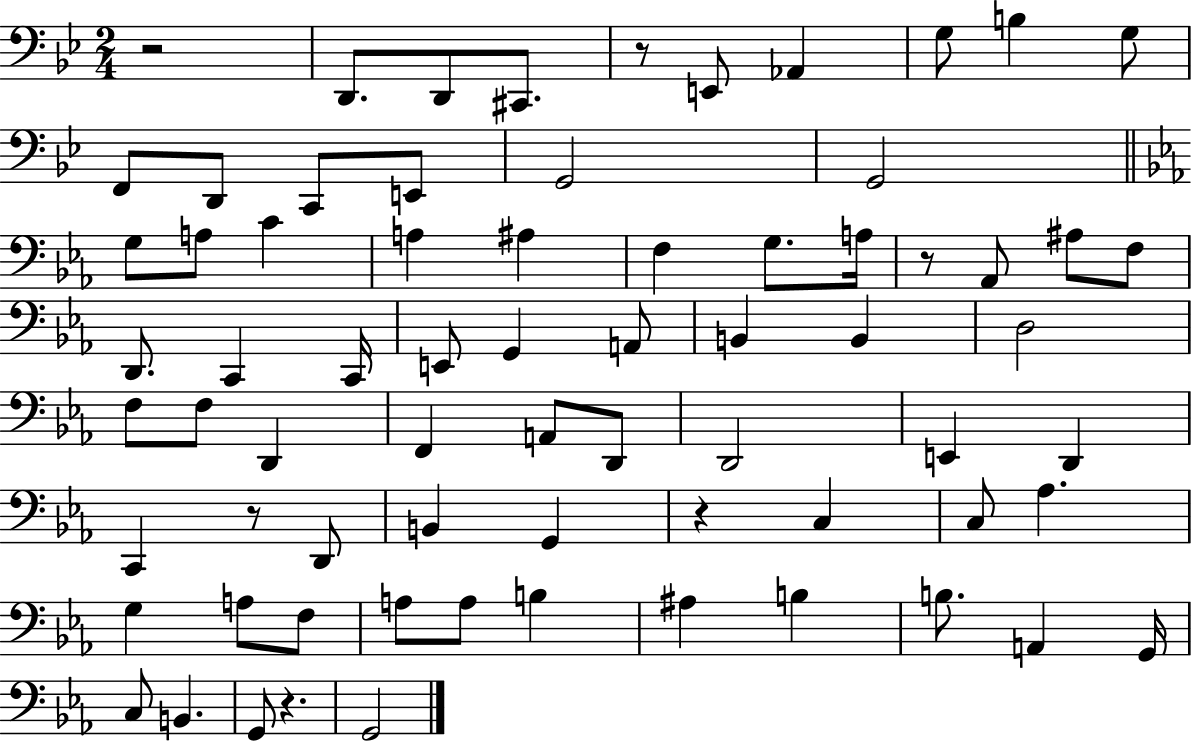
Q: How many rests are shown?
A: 6